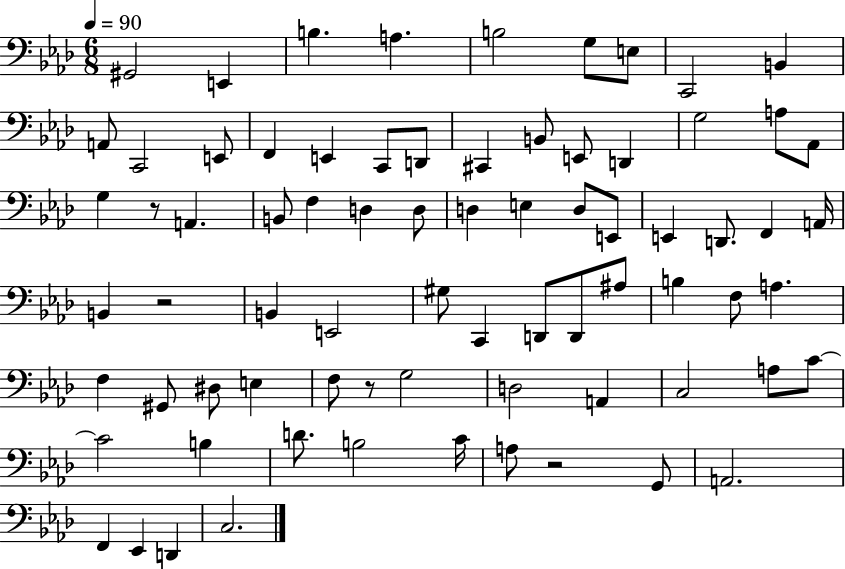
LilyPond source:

{
  \clef bass
  \numericTimeSignature
  \time 6/8
  \key aes \major
  \tempo 4 = 90
  gis,2 e,4 | b4. a4. | b2 g8 e8 | c,2 b,4 | \break a,8 c,2 e,8 | f,4 e,4 c,8 d,8 | cis,4 b,8 e,8 d,4 | g2 a8 aes,8 | \break g4 r8 a,4. | b,8 f4 d4 d8 | d4 e4 d8 e,8 | e,4 d,8. f,4 a,16 | \break b,4 r2 | b,4 e,2 | gis8 c,4 d,8 d,8 ais8 | b4 f8 a4. | \break f4 gis,8 dis8 e4 | f8 r8 g2 | d2 a,4 | c2 a8 c'8~ | \break c'2 b4 | d'8. b2 c'16 | a8 r2 g,8 | a,2. | \break f,4 ees,4 d,4 | c2. | \bar "|."
}